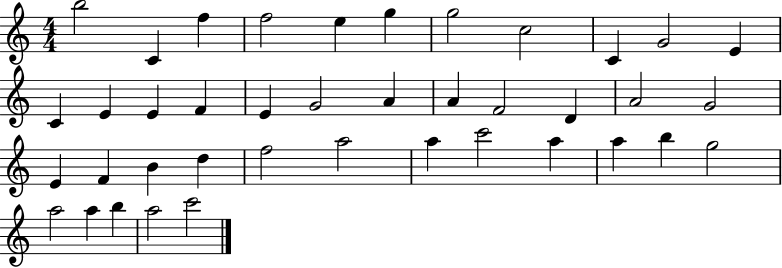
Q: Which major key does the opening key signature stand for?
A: C major